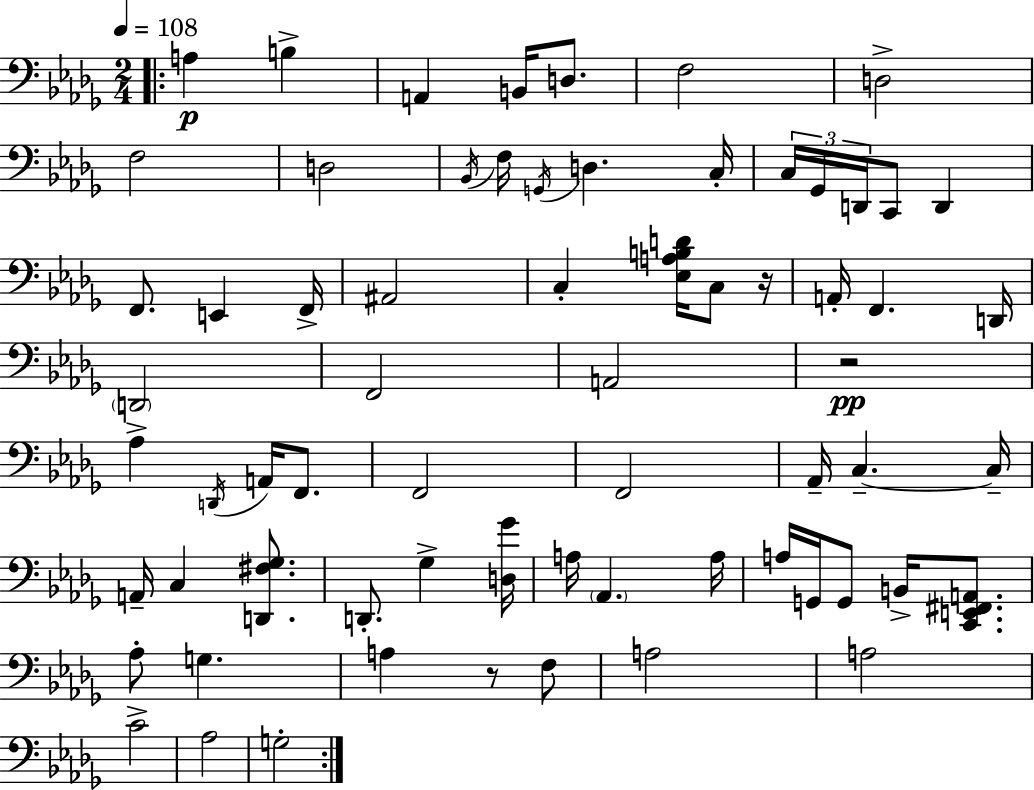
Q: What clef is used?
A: bass